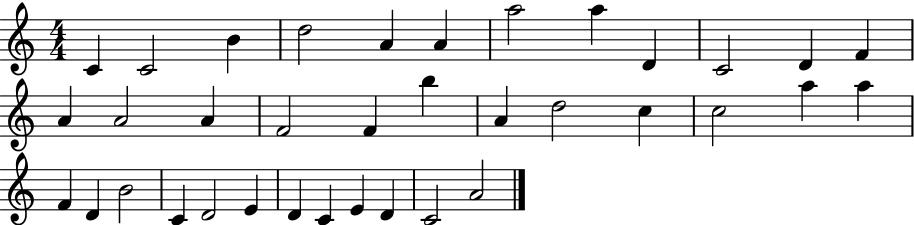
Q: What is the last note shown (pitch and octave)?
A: A4